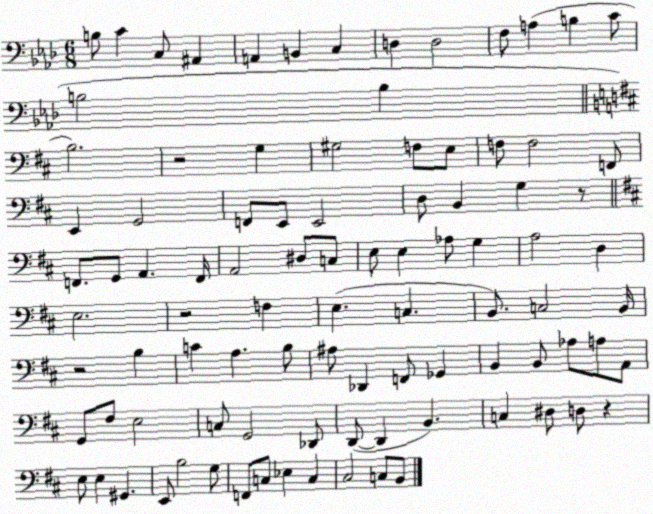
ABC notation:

X:1
T:
M:6/8
L:1/8
K:Ab clef=bass
=B, C2 C, ^A,,2 | =A,,2 =B,,2 C,2 | =D,2 =D,4 | F, (=A,2 =B,2 C |
=B,4 =B,2 ||
K:D clef=bass
B,6) | z4 G,2 | ^G,4 =F, E, | =F, =F,4 =F,, |
E,,2 G,,4 | =F,, E,, E,,4 | D, B,,2 G,2 z ||
K:D clef=bass
=F,,3/2 G,, A,,3 =F,,/2 | A,,4 ^D, =C, | E, E,2 _A, G,2 | A,4 D,2 |
E,6 | z4 =F,2 | (E,3 =C,3 | B,,3/2) =C,4 B,,/2 |
z4 B,2 | =C2 A,3 B, | ^A, _D,,2 =F,, _G,,2 | B,,2 B,, _A, =A, =A,, |
G,, F, E,4 | =C, G,,4 _D,, | (D,,- D,,2 B,,3) | =C,2 ^D, =D, z2 |
E, E,2 ^G,,3 | E,, B,4 G, | =F,, =C, _E,2 =C,2 | C,4 =C, B,, |]